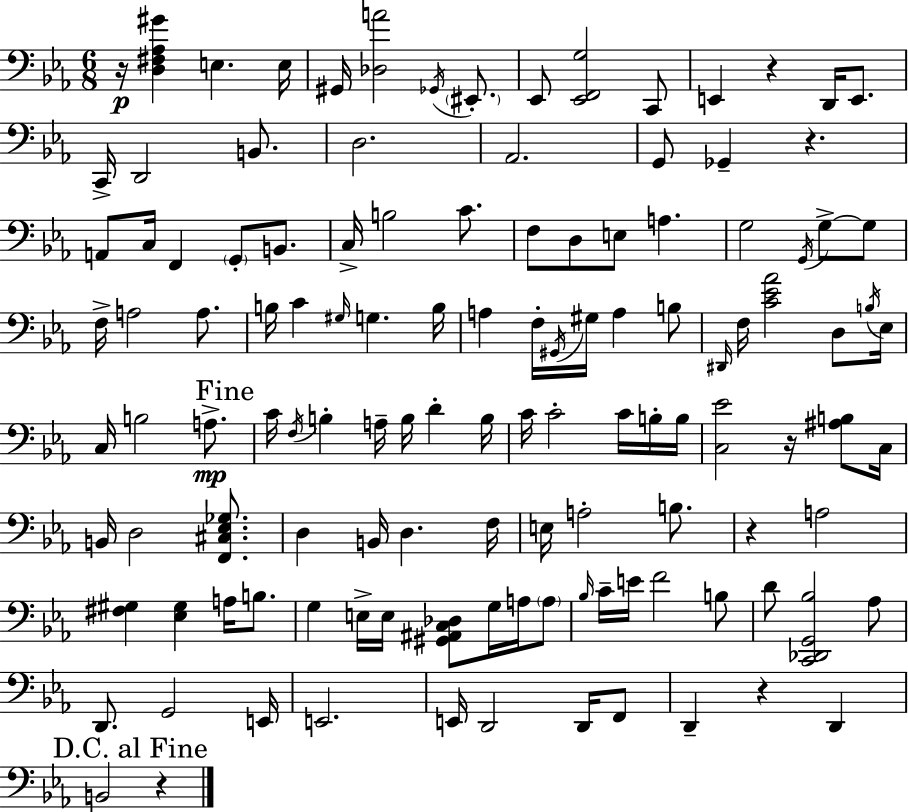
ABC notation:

X:1
T:
M:6/8
L:1/8
K:Eb clef=bass
!p!z/2 [D,^F,A,^G]2 =E,3 =E,/2 | ^G,,/2 [_D,=A]4 {/_G,,/2} .^E,,3/2 | E,, [E,,F,,G,]4 C,, | =E,,2 z2 D,,/2 =E,,3/2 |
!accent!C,,/2 D,,4 =B,,3/2 | D,6 | A,,6 | G,, !tenuto!_G,,2 z3 |
=A,, C,/2 F,,2 .G,, =B,,3/2 | !accent!C,/2 =B,4 C3/2 | F, D, =E, =A,3 | G,4 {/G,,/2} !accent!G,- G, |
!accent!F,/2 =A,4 =A,3/2 | =B,/2 C2 {^G,/2} =G,3 =B,/2 | =A,2 .F,/2 {/^G,,/2} ^G,/2 =A,2 =B, | {^D,,/2} F,/2 [CEA]4 =D, {/=B,/2} E,/2 |
C,/2 =B,4 !mp!!accent!=A,3/2 "^Fine"| C/2 {/F,/2} .=B,2 !tenuto!=A,/2 =B,/2 .D2 =B,/2 | C/2 .C4 C/2 .=B,/2 =B,/2 | [C,E]4 z/2 [^A,=B,] C,/2 |
=B,,/2 D,4 [F,,^C,E,_G,]3/2 | D,2 =B,,/2 D,3 F,/2 | =E,/2 .=A,4 =B,3/2 | z2 =A,4 |
[^F,^G,]2 [E,^G,]2 =A,/2 =B,3/2 | G,2 !accent!=E,/2 =E,/2 [^G,,^A,,C,_D,] =G,/2 =A,/2 =A, | {B,/2} !tenuto!C/2 =E/2 F4 =B, | D [C,,_D,,G,,B,]4 A, |
D,,3/2 G,,4 =E,,/2 | =E,,6 | =E,,/2 D,,4 D,,/2 F,, | !tenuto!D,,2 z2 D,,2 |
=B,,4 z2 "^D.C. al Fine"|]